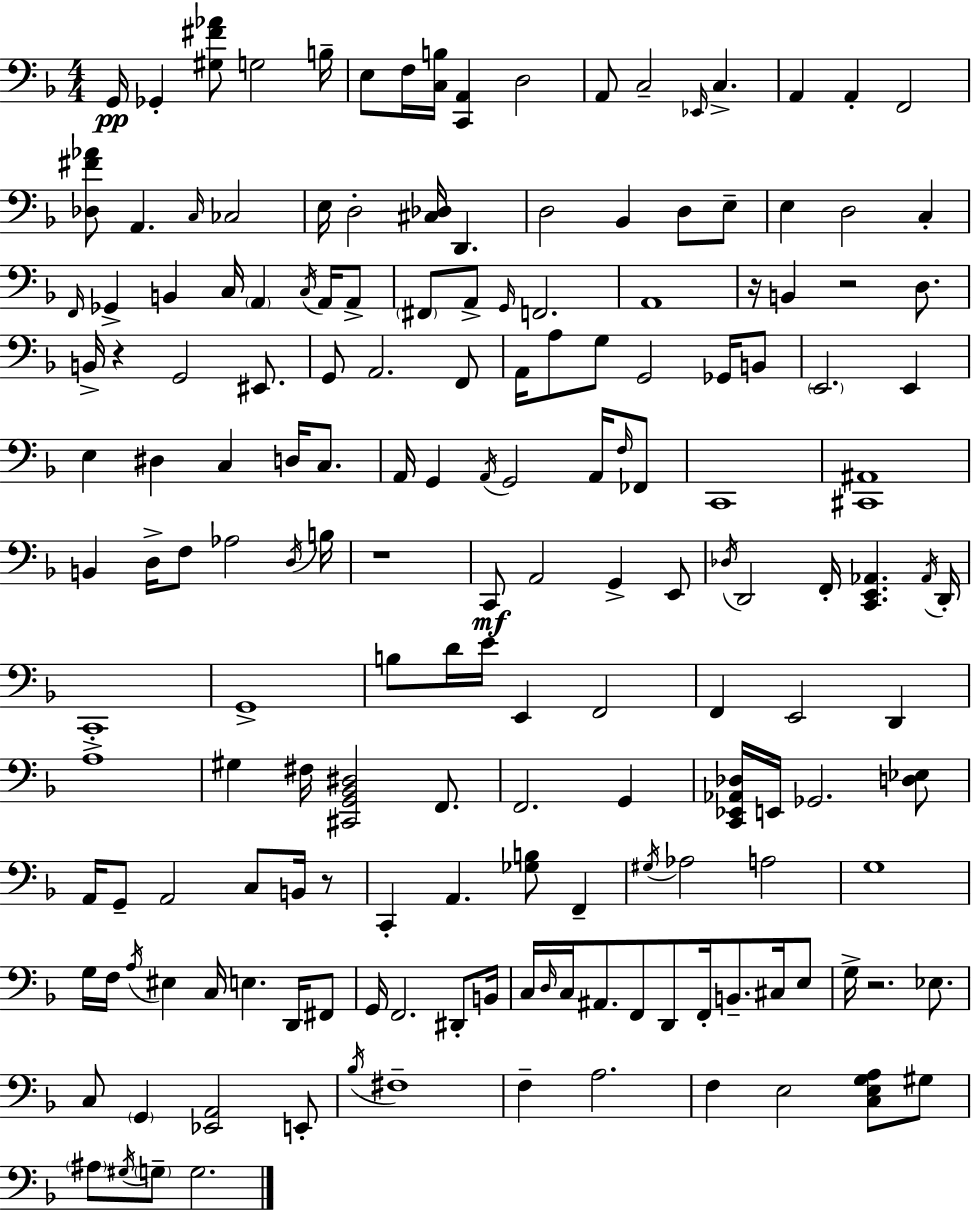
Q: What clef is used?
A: bass